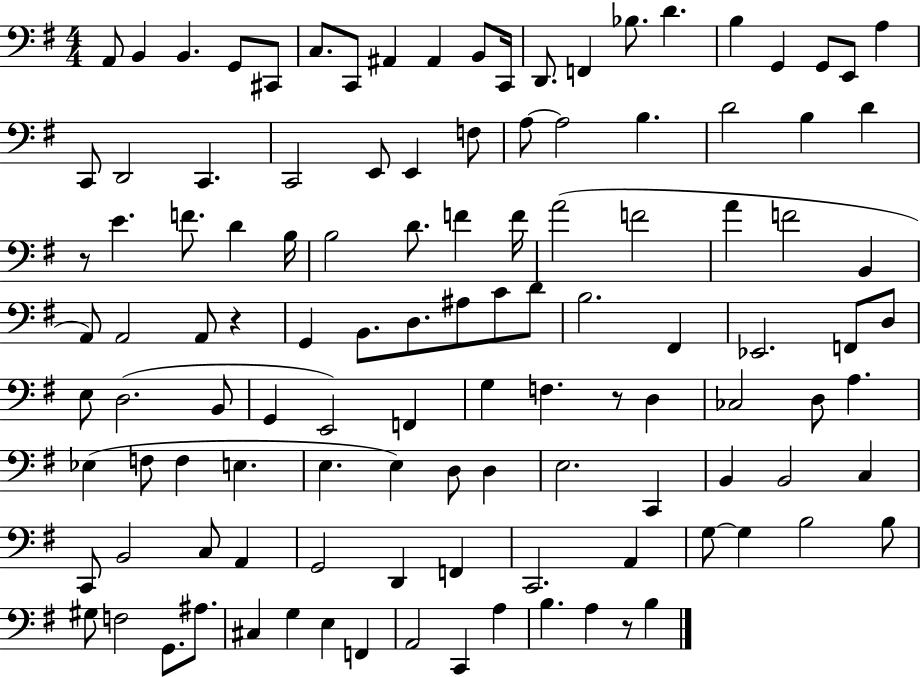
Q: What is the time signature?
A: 4/4